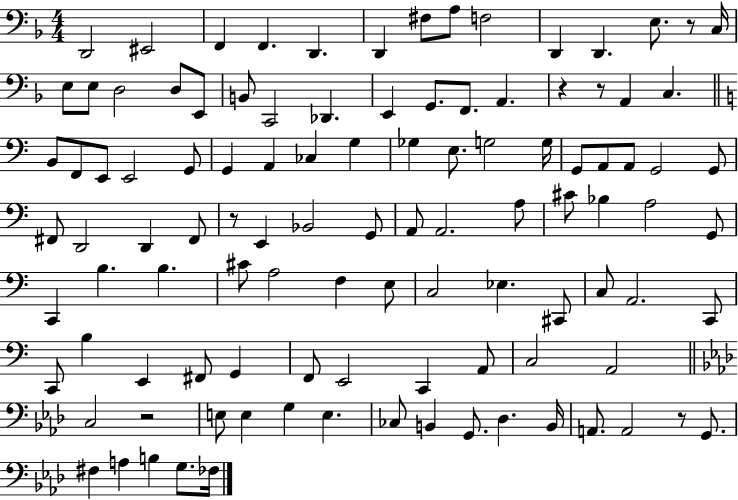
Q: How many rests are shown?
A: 6